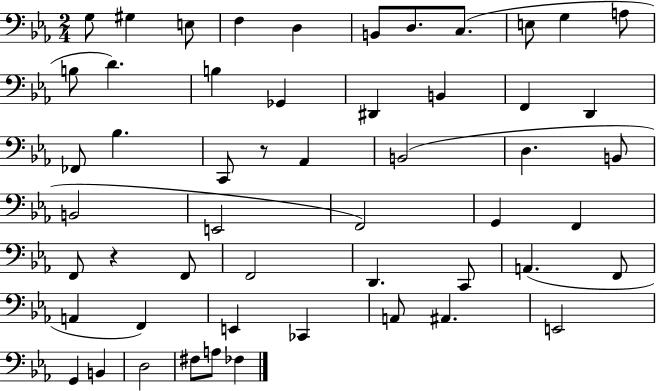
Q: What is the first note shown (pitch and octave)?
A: G3